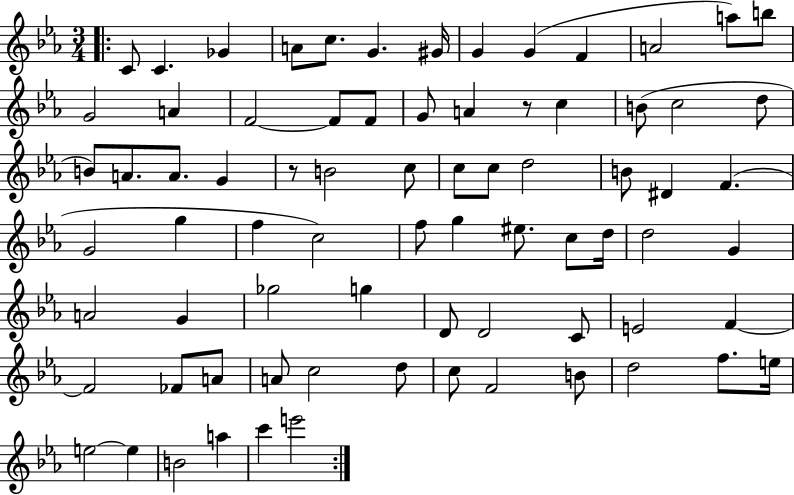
C4/e C4/q. Gb4/q A4/e C5/e. G4/q. G#4/s G4/q G4/q F4/q A4/h A5/e B5/e G4/h A4/q F4/h F4/e F4/e G4/e A4/q R/e C5/q B4/e C5/h D5/e B4/e A4/e. A4/e. G4/q R/e B4/h C5/e C5/e C5/e D5/h B4/e D#4/q F4/q. G4/h G5/q F5/q C5/h F5/e G5/q E#5/e. C5/e D5/s D5/h G4/q A4/h G4/q Gb5/h G5/q D4/e D4/h C4/e E4/h F4/q F4/h Fb4/e A4/e A4/e C5/h D5/e C5/e F4/h B4/e D5/h F5/e. E5/s E5/h E5/q B4/h A5/q C6/q E6/h